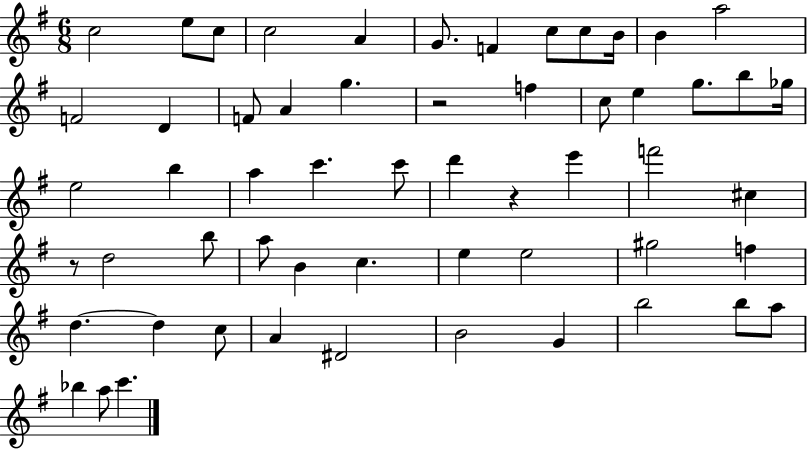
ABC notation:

X:1
T:
M:6/8
L:1/8
K:G
c4 e c | c4 A2 | G3/2 =F2 c c B/2 | B2 a4 |
=F4 D2 | =F A2 g3 | z4 =f2 | c e2 g3/2 b _g/2 |
e4 b2 | a2 c'3 c' | d'2 z2 e'2 | =f'4 ^c2 |
z d4 b | a B2 c3 | e2 e4 | ^g4 =f2 |
d3- d2 c | A2 ^D4 | B4 G2 | b4 b a |
_b2 a c'3 |]